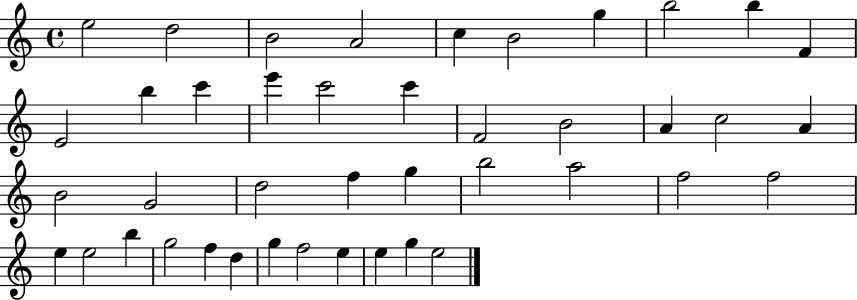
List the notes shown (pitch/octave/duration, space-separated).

E5/h D5/h B4/h A4/h C5/q B4/h G5/q B5/h B5/q F4/q E4/h B5/q C6/q E6/q C6/h C6/q F4/h B4/h A4/q C5/h A4/q B4/h G4/h D5/h F5/q G5/q B5/h A5/h F5/h F5/h E5/q E5/h B5/q G5/h F5/q D5/q G5/q F5/h E5/q E5/q G5/q E5/h